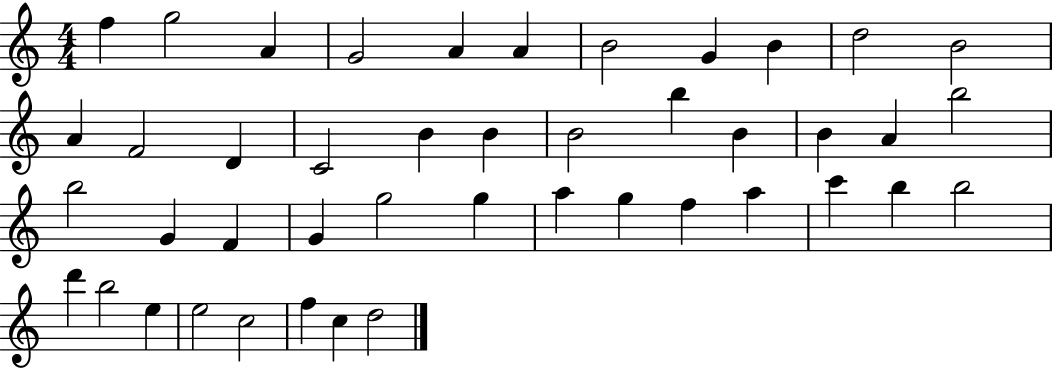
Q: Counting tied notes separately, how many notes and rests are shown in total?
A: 44